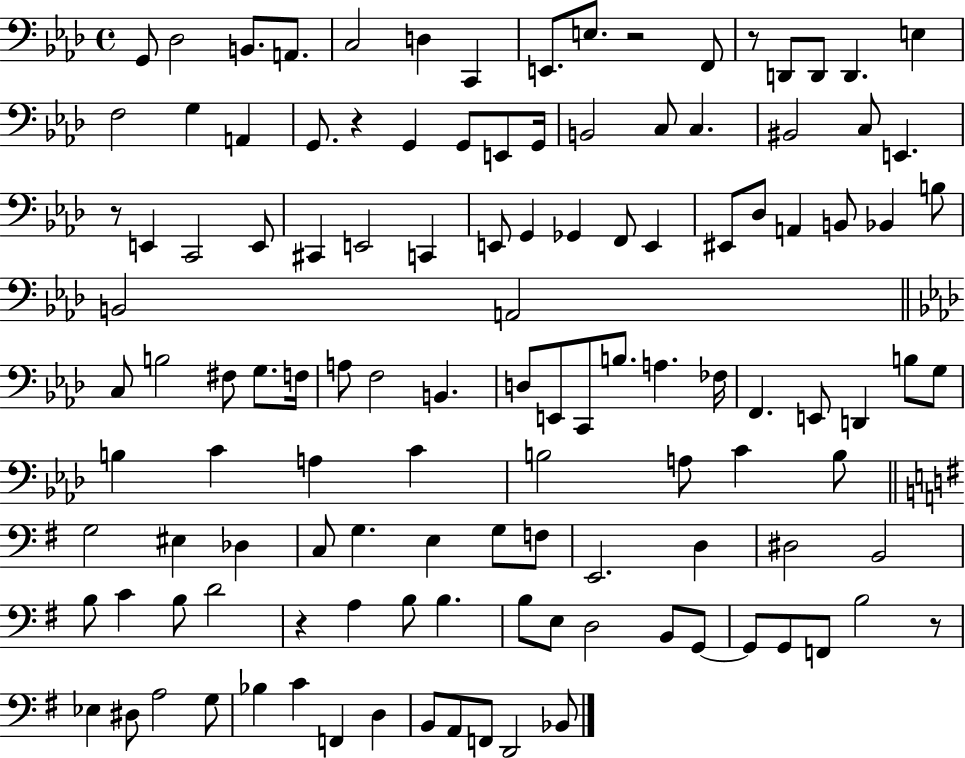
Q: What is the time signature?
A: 4/4